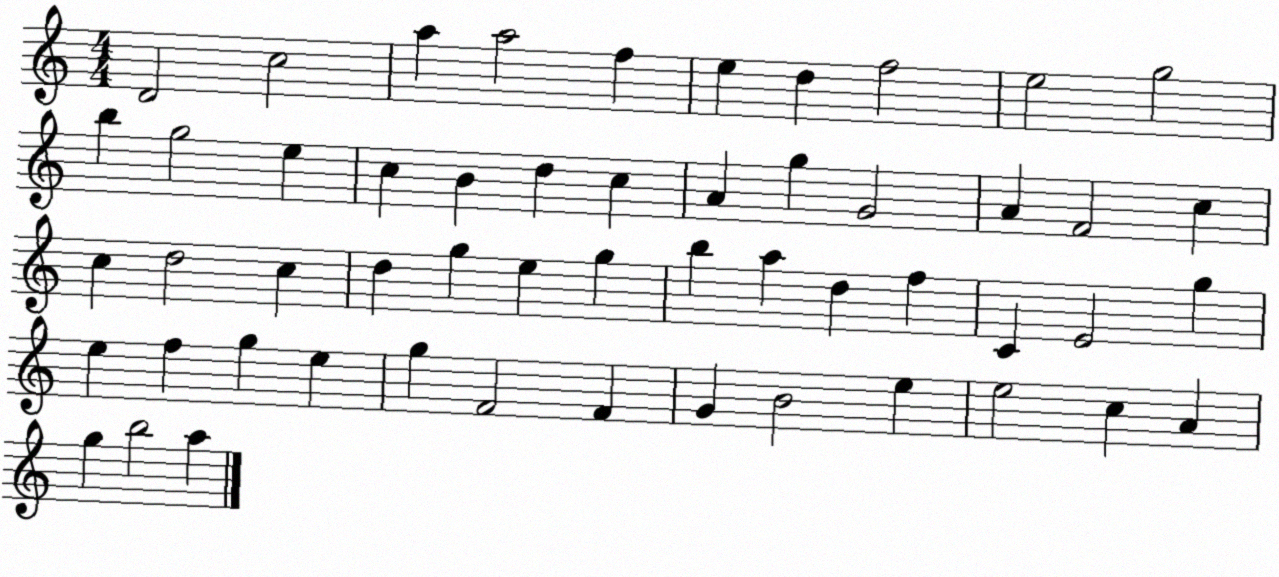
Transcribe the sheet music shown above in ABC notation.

X:1
T:
M:4/4
L:1/8
K:C
D4 c4 | a2 a4 f2 | e2 d2 f4 | e4 g4 |
b2 g4 e2 | c2 B2 d2 c2 | A2 g2 G4 | A2 F4 c2 |
c2 d4 c2 | d2 g2 e2 g2 | b2 a2 d2 f2 | C2 E4 g2 |
e2 f2 g2 e2 | g2 F4 F2 | G2 B4 e2 | e4 c2 A2 |
g2 b4 a2 |]